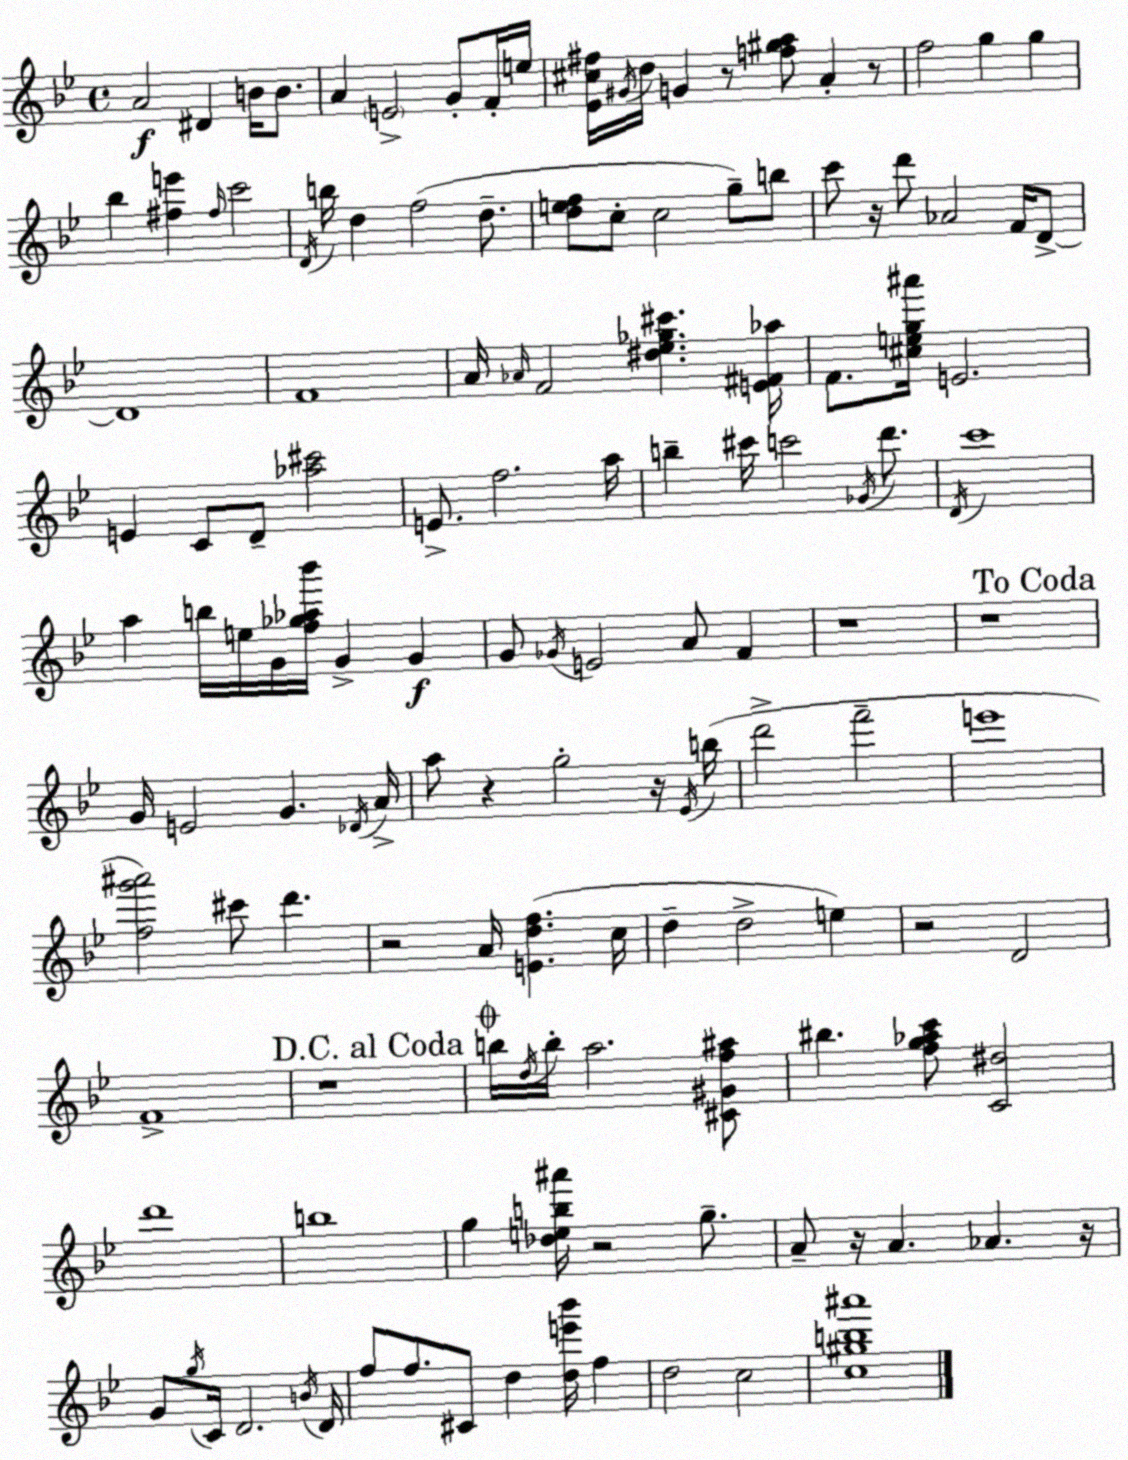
X:1
T:
M:C
L:1/8
K:Bb
!f!A4 ^D2 =B/2 =B3/2 | A2 !accent!=E4 .G .F/2 =e/2 | [E^c^f]/2 {/^G/2} d/2 =G2 z [=f^ga] .A2 z | f4 g2 g2 |
b2 [^f=e']2 {^f/2} c'4 | {/D/2} =b/2 d2 (f4 !tenuto!d3/2 | [d=ef] .c c4 !tenuto!g) =b | c' z/2 d' _A4 F/2 !accent!D- |
D8 | F8 | A/2 {_A/2} F4 [^de_g^c']3 [=E^F_a]/2 | F3/2 [^c=eg^a']/2 =E6 |
=E2 C !tenuto!D [_a^c']4 | !accent!=E3/2 f6 a/2 | !tenuto!=b2 ^c'/2 =c'4 {/_G/2} d'3/2 | {/D/2} c'8 |
a2 =b/2 =e/2 G/2 [f_g_a_b']/2 !accent!=G2 !f!=G2 | G {/_G/2} =E4 A F2 | z8 | z8 "^To Coda"|
G/2 =E4 G3 {/_D/2} !accent!A/2 | a z2 .g4 z/2 {/E/2} (=b/2 | !accent!d'4 !tenuto!f'4 | =e'8 |
[fg'^a']4) ^c' d'3 | z4 A/2 ([=Edf]3 c/2 | !tenuto!d2 !accent!d4 =e2) | z4 D4 |
!accent!F8 | z8 "^D.C. al Coda"| !coda!=b/2 {/d/2} .=b/2 a6 [^C^Gf^a] | ^b3 [fg_ac'] [C^d]4 |
d'8 | =b8 | g2 [_d=e=b^a']/2 z4 !tenuto!g3/2 | !tenuto!A z/2 A3 _A3 z/2 |
G {/g/2} C/2 D6 {/=B/2} D/2 | f f3/2 ^C d2 [d=e'b']/2 f2 | d4 c4 | [c^g=b^a']8 |]